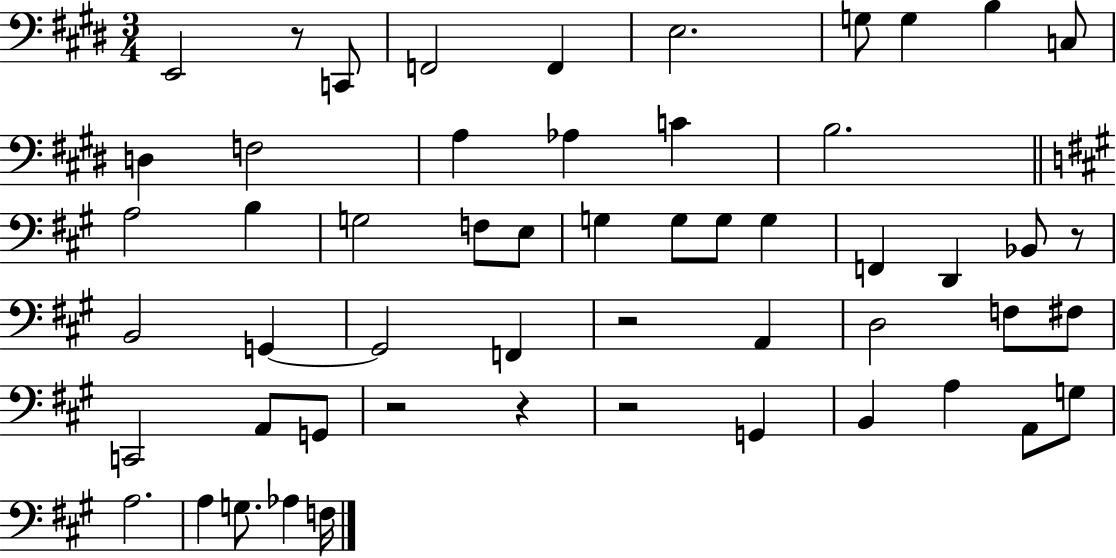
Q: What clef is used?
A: bass